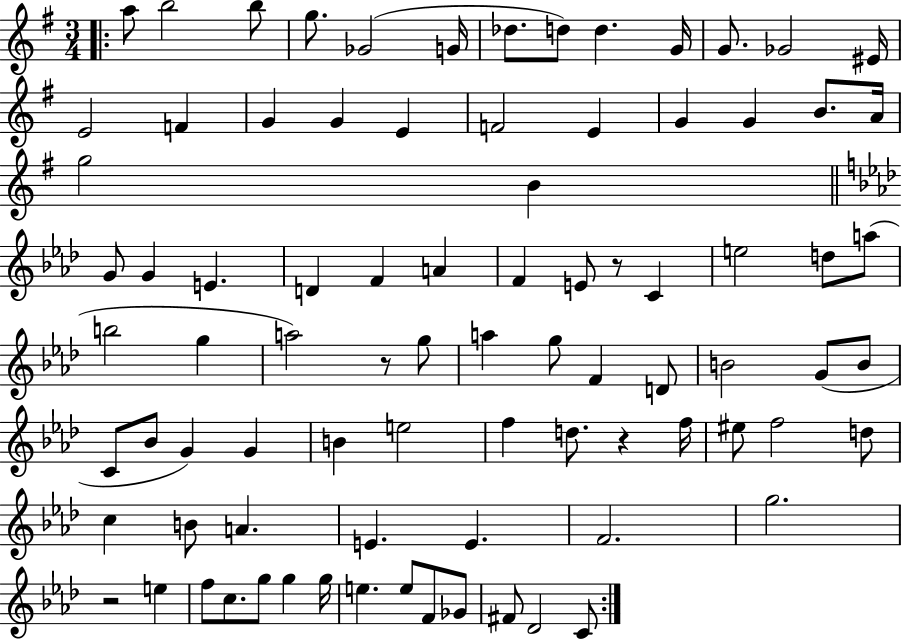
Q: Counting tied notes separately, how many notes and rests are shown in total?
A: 85